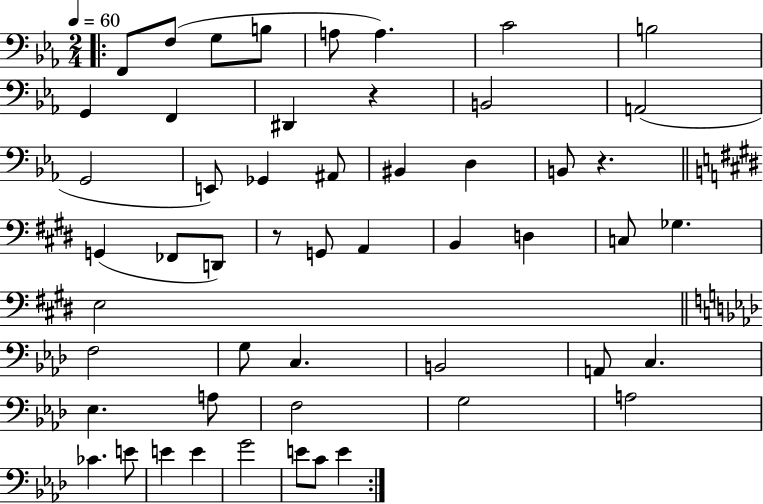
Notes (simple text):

F2/e F3/e G3/e B3/e A3/e A3/q. C4/h B3/h G2/q F2/q D#2/q R/q B2/h A2/h G2/h E2/e Gb2/q A#2/e B#2/q D3/q B2/e R/q. G2/q Fb2/e D2/e R/e G2/e A2/q B2/q D3/q C3/e Gb3/q. E3/h F3/h G3/e C3/q. B2/h A2/e C3/q. Eb3/q. A3/e F3/h G3/h A3/h Cb4/q. E4/e E4/q E4/q G4/h E4/e C4/e E4/q